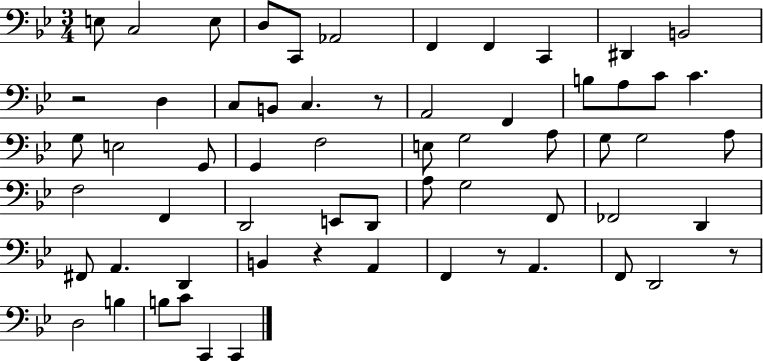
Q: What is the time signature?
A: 3/4